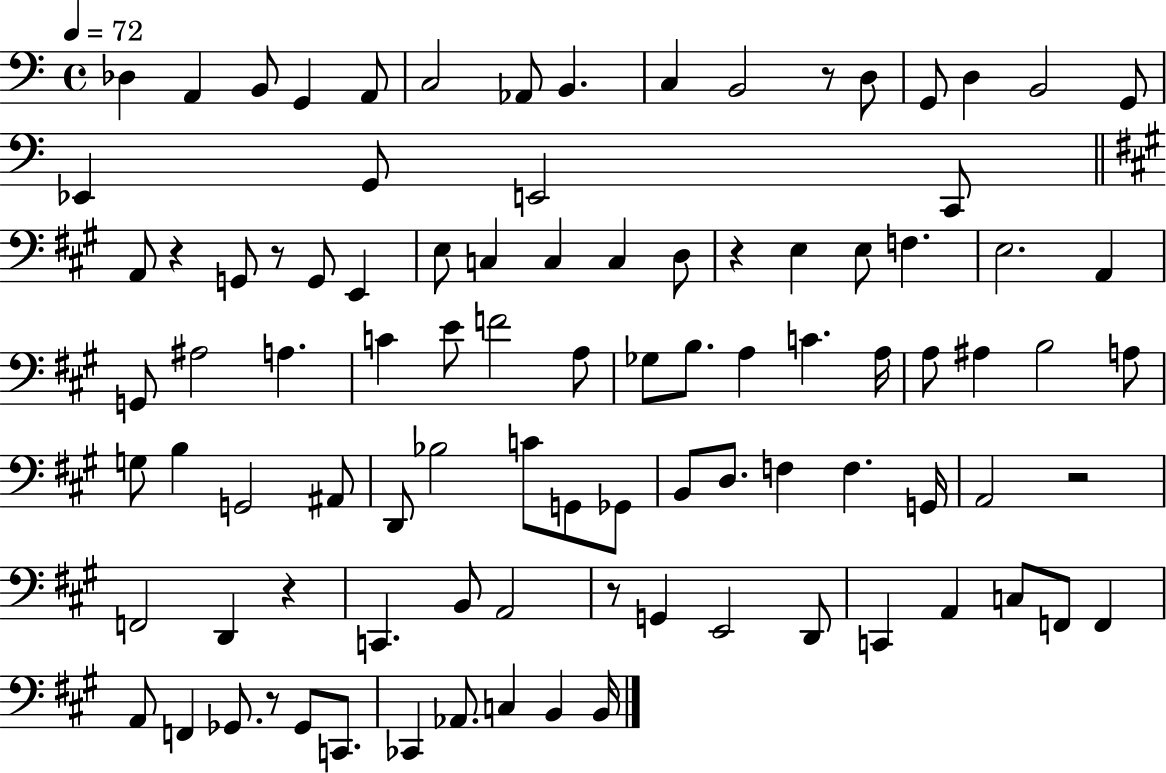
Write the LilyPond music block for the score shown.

{
  \clef bass
  \time 4/4
  \defaultTimeSignature
  \key c \major
  \tempo 4 = 72
  des4 a,4 b,8 g,4 a,8 | c2 aes,8 b,4. | c4 b,2 r8 d8 | g,8 d4 b,2 g,8 | \break ees,4 g,8 e,2 c,8 | \bar "||" \break \key a \major a,8 r4 g,8 r8 g,8 e,4 | e8 c4 c4 c4 d8 | r4 e4 e8 f4. | e2. a,4 | \break g,8 ais2 a4. | c'4 e'8 f'2 a8 | ges8 b8. a4 c'4. a16 | a8 ais4 b2 a8 | \break g8 b4 g,2 ais,8 | d,8 bes2 c'8 g,8 ges,8 | b,8 d8. f4 f4. g,16 | a,2 r2 | \break f,2 d,4 r4 | c,4. b,8 a,2 | r8 g,4 e,2 d,8 | c,4 a,4 c8 f,8 f,4 | \break a,8 f,4 ges,8. r8 ges,8 c,8. | ces,4 aes,8. c4 b,4 b,16 | \bar "|."
}